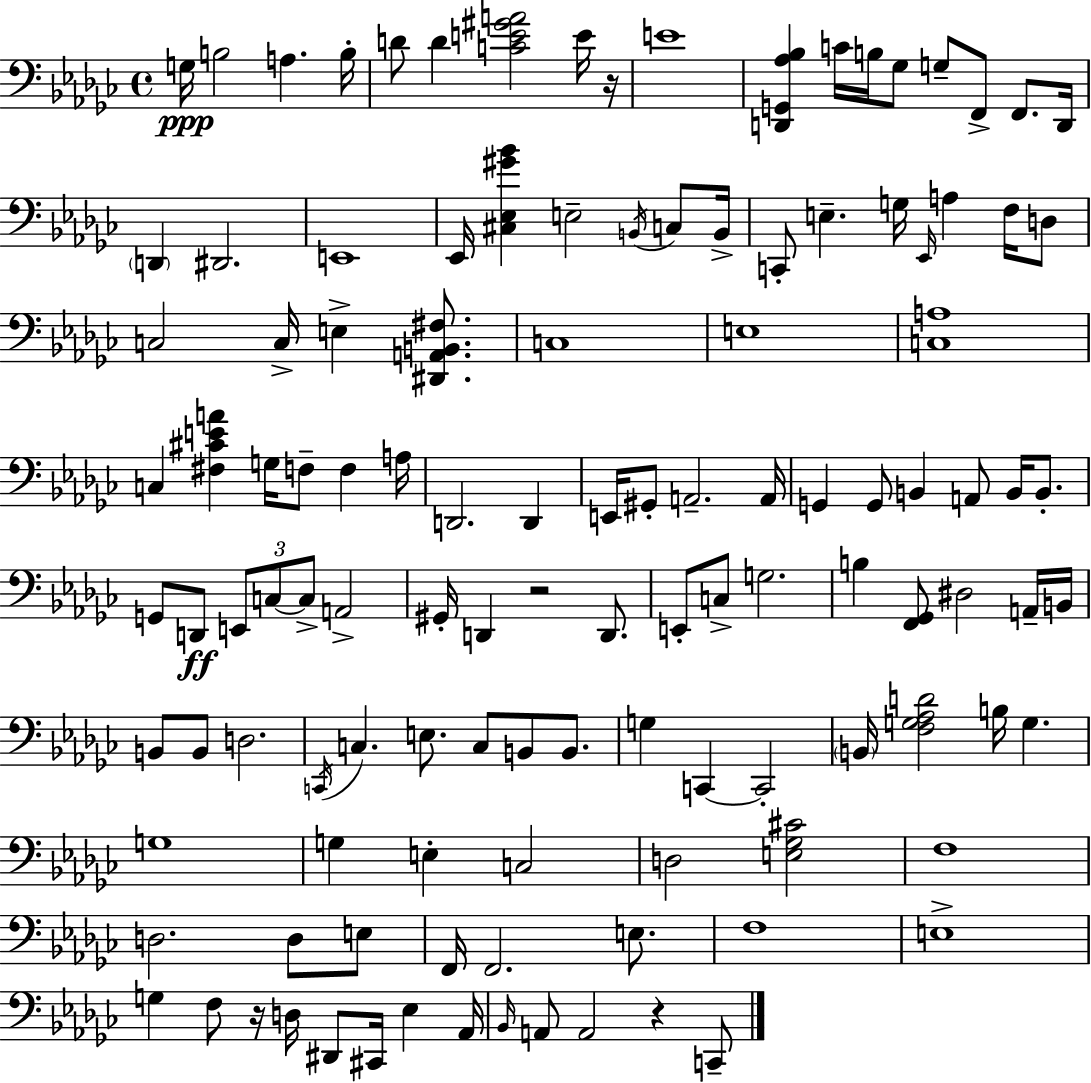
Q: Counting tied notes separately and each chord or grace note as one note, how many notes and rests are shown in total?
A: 121